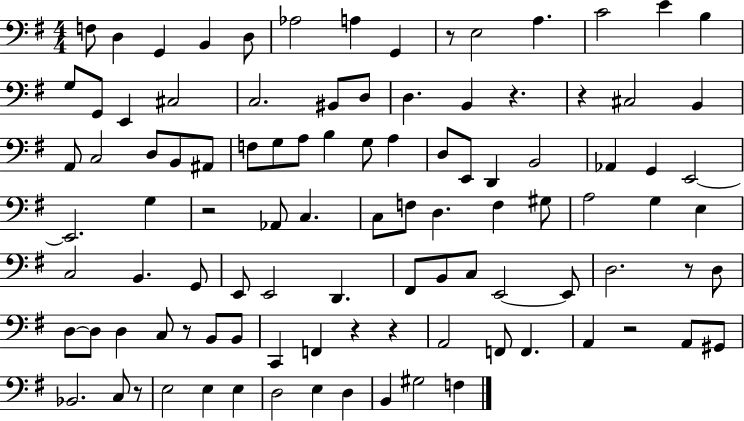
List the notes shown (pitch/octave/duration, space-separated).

F3/e D3/q G2/q B2/q D3/e Ab3/h A3/q G2/q R/e E3/h A3/q. C4/h E4/q B3/q G3/e G2/e E2/q C#3/h C3/h. B#2/e D3/e D3/q. B2/q R/q. R/q C#3/h B2/q A2/e C3/h D3/e B2/e A#2/e F3/e G3/e A3/e B3/q G3/e A3/q D3/e E2/e D2/q B2/h Ab2/q G2/q E2/h E2/h. G3/q R/h Ab2/e C3/q. C3/e F3/e D3/q. F3/q G#3/e A3/h G3/q E3/q C3/h B2/q. G2/e E2/e E2/h D2/q. F#2/e B2/e C3/e E2/h E2/e D3/h. R/e D3/e D3/e D3/e D3/q C3/e R/e B2/e B2/e C2/q F2/q R/q R/q A2/h F2/e F2/q. A2/q R/h A2/e G#2/e Bb2/h. C3/e R/e E3/h E3/q E3/q D3/h E3/q D3/q B2/q G#3/h F3/q